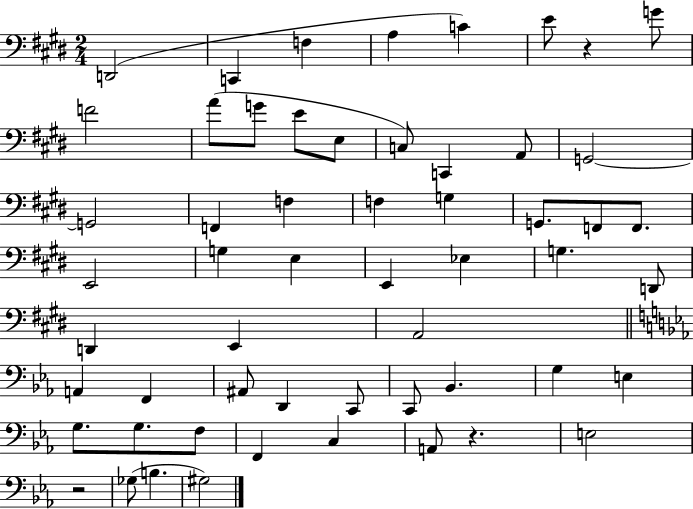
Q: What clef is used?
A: bass